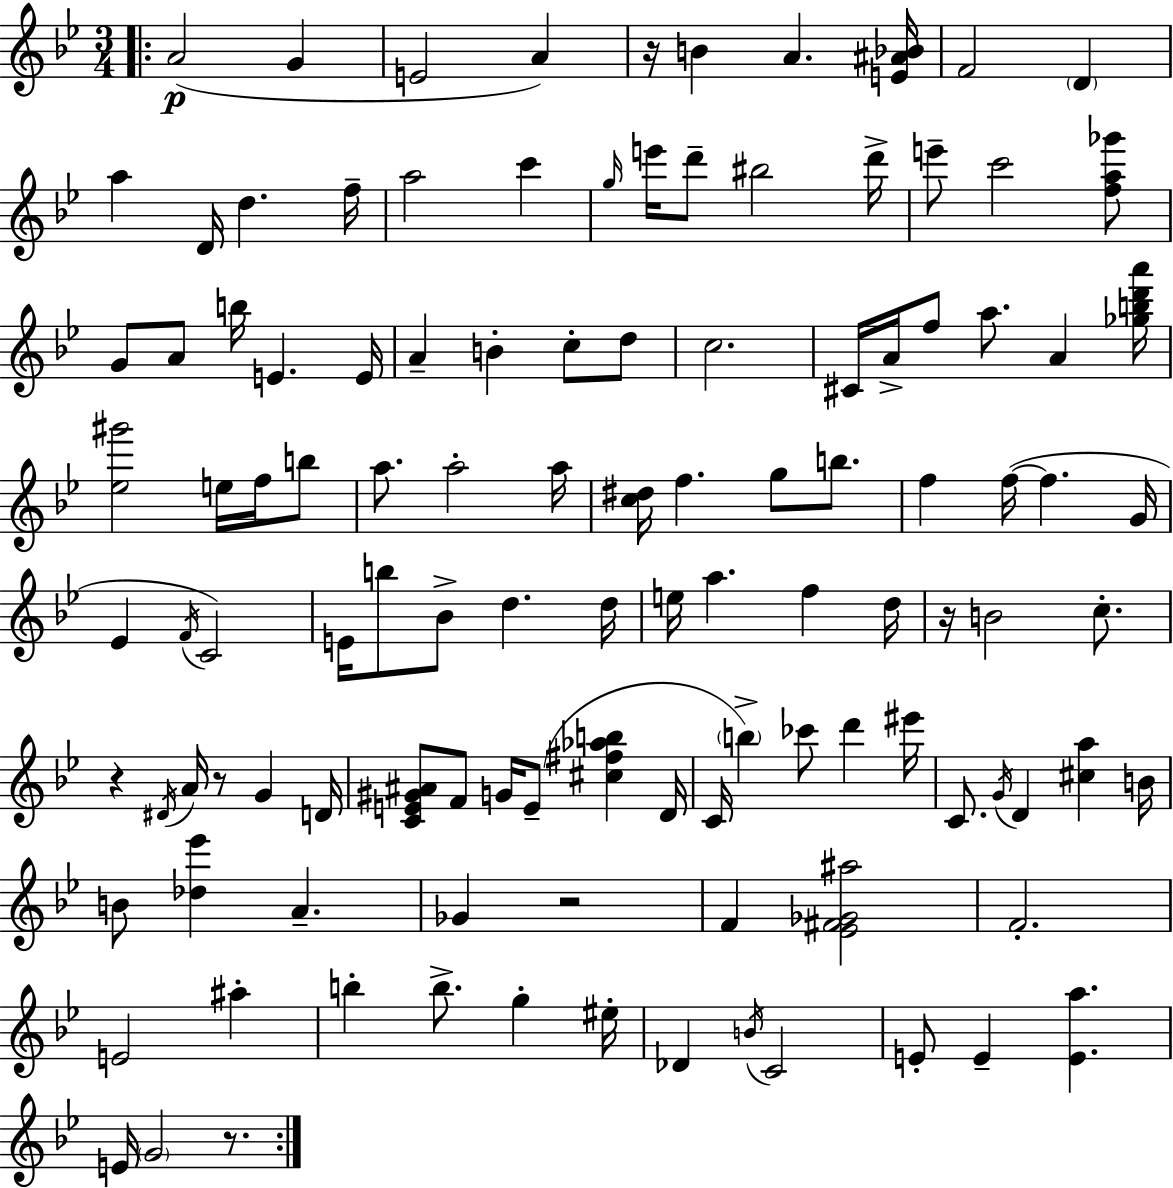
A4/h G4/q E4/h A4/q R/s B4/q A4/q. [E4,A#4,Bb4]/s F4/h D4/q A5/q D4/s D5/q. F5/s A5/h C6/q {G5/s} E6/s D6/e B#5/h D6/s E6/e C6/h [F5,A5,Gb6]/e G4/e A4/e B5/s E4/q. E4/s A4/q B4/q C5/e D5/e C5/h. C#4/s A4/s F5/e A5/e. A4/q [Gb5,B5,D6,A6]/s [Eb5,G#6]/h E5/s F5/s B5/e A5/e. A5/h A5/s [C5,D#5]/s F5/q. G5/e B5/e. F5/q F5/s F5/q. G4/s Eb4/q {F4/s} C4/h E4/s B5/e Bb4/e D5/q. D5/s E5/s A5/q. F5/q D5/s R/s B4/h C5/e. R/q {D#4/s} A4/s R/e G4/q D4/s [C4,E4,G#4,A#4]/e F4/e G4/s E4/e [C#5,F#5,Ab5,B5]/q D4/s C4/s B5/q Cb6/e D6/q E#6/s C4/e. {G4/s} D4/q [C#5,A5]/q B4/s B4/e [Db5,Eb6]/q A4/q. Gb4/q R/h F4/q [Eb4,F#4,Gb4,A#5]/h F4/h. E4/h A#5/q B5/q B5/e. G5/q E#5/s Db4/q {B4/s} C4/h E4/e E4/q [E4,A5]/q. E4/s G4/h R/e.